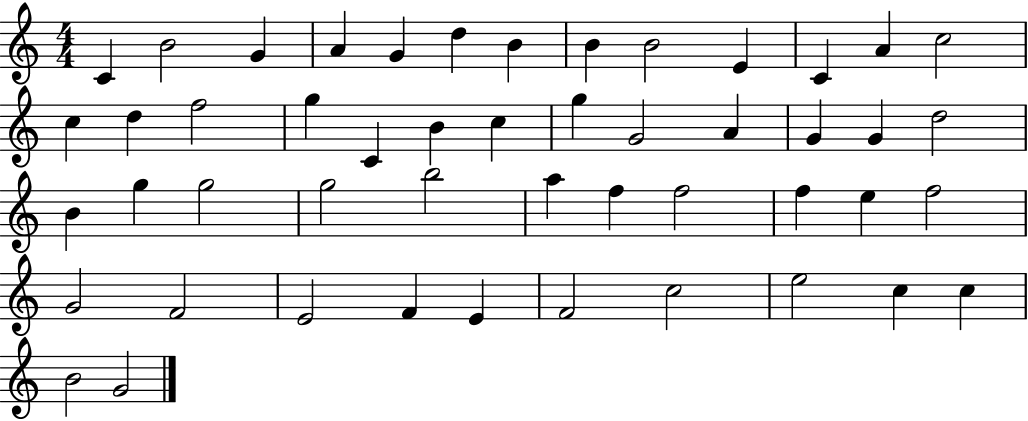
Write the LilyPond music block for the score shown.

{
  \clef treble
  \numericTimeSignature
  \time 4/4
  \key c \major
  c'4 b'2 g'4 | a'4 g'4 d''4 b'4 | b'4 b'2 e'4 | c'4 a'4 c''2 | \break c''4 d''4 f''2 | g''4 c'4 b'4 c''4 | g''4 g'2 a'4 | g'4 g'4 d''2 | \break b'4 g''4 g''2 | g''2 b''2 | a''4 f''4 f''2 | f''4 e''4 f''2 | \break g'2 f'2 | e'2 f'4 e'4 | f'2 c''2 | e''2 c''4 c''4 | \break b'2 g'2 | \bar "|."
}